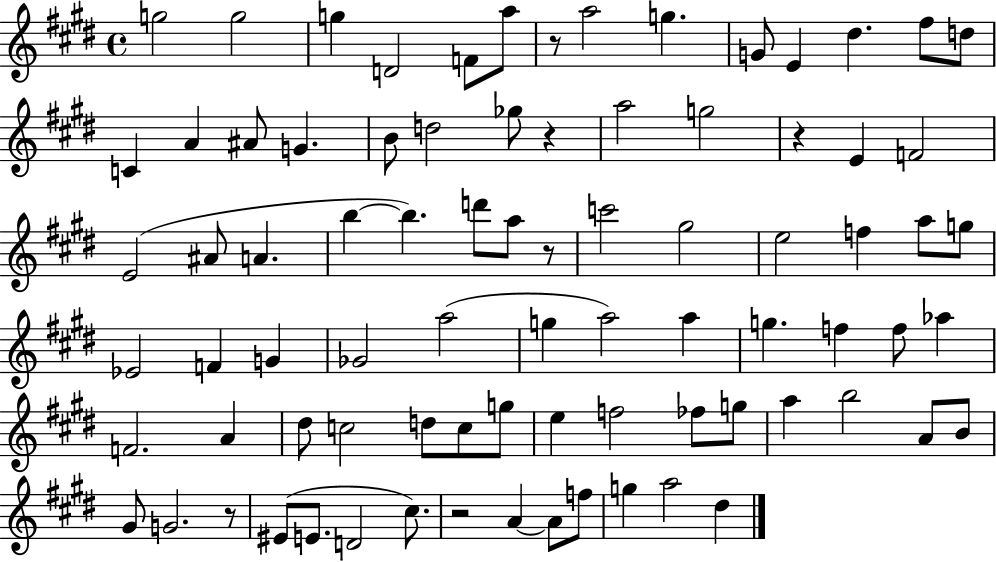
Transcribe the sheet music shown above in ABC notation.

X:1
T:
M:C
L:1/8
K:E
=g4 =g4 | =g2 =D4 =F a | z a4 =g3 | =G E2 d3 f =d |
=C2 A2 ^A =G3 | B =d4 _g z2 | a4 =g4 | z2 E2 =F4 |
(E4 ^A =A3 | b2- b3) =d' a z | =c'4 g4 | e4 =f2 a =g |
_E4 =F2 =G2 | _G4 (a4 | =g2 a4) a2 | =g3 =f2 =f _a2 |
=F6 A2 | d =c4 =d =c =g | e2 =f4 _f =g | a2 b4 A B |
G =G6 z | (^E =E3/2 =D4 c3/2) | z4 A2- A =f | =g2 a4 d2 |]